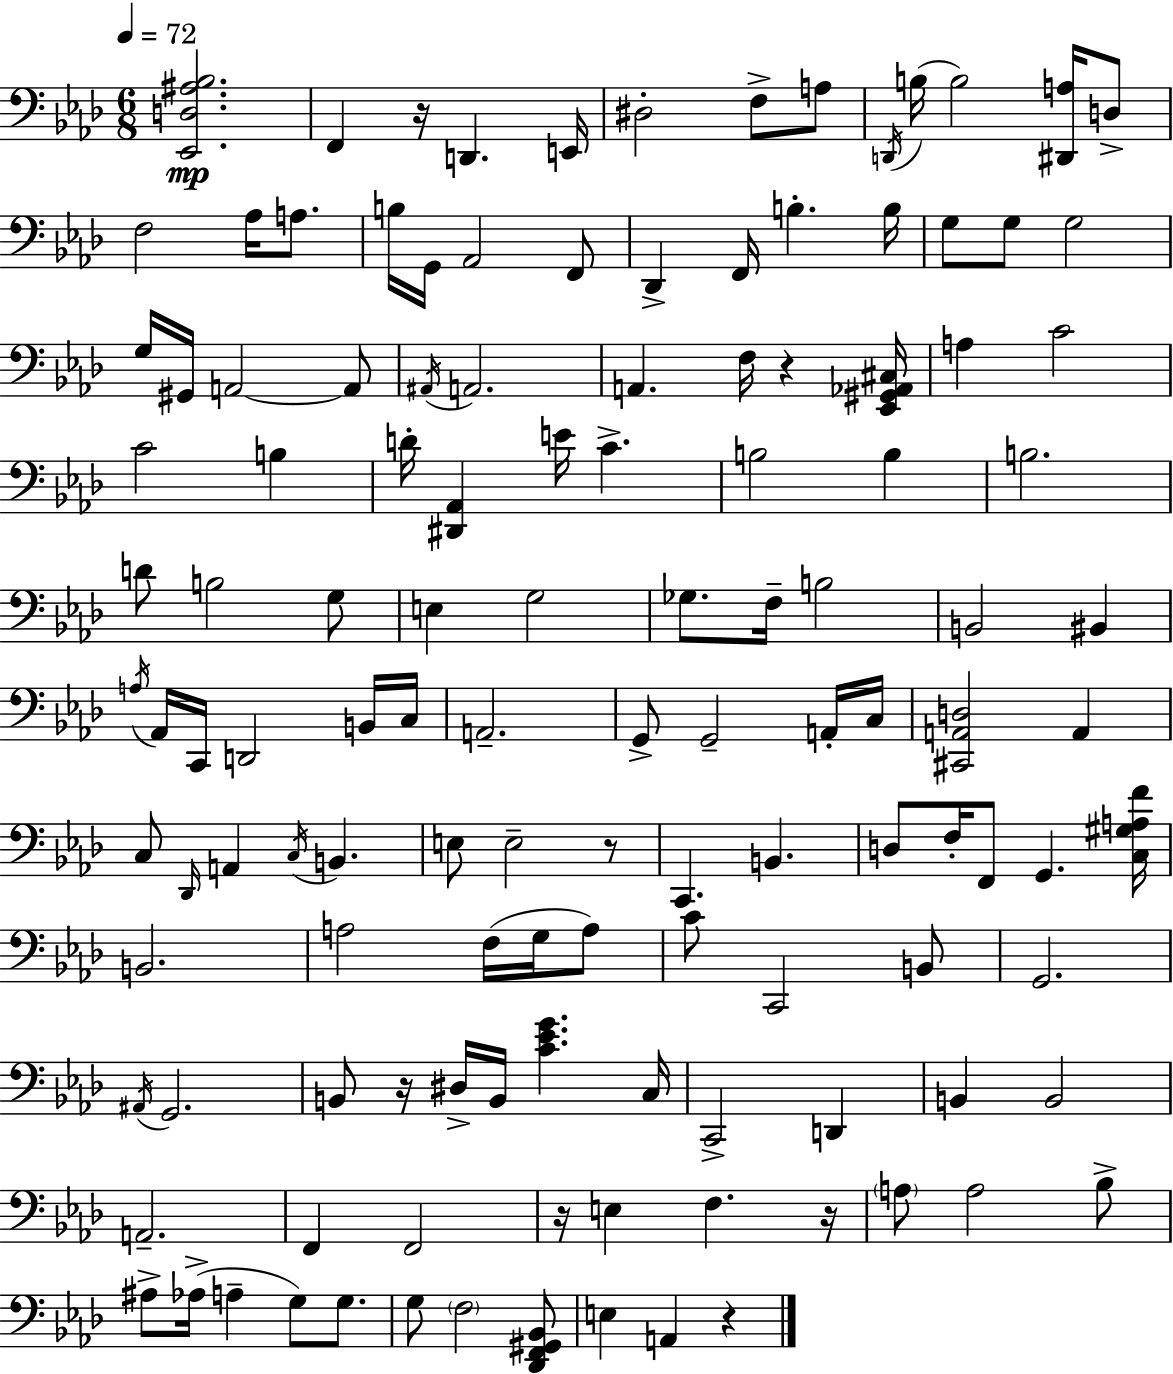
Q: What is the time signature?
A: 6/8